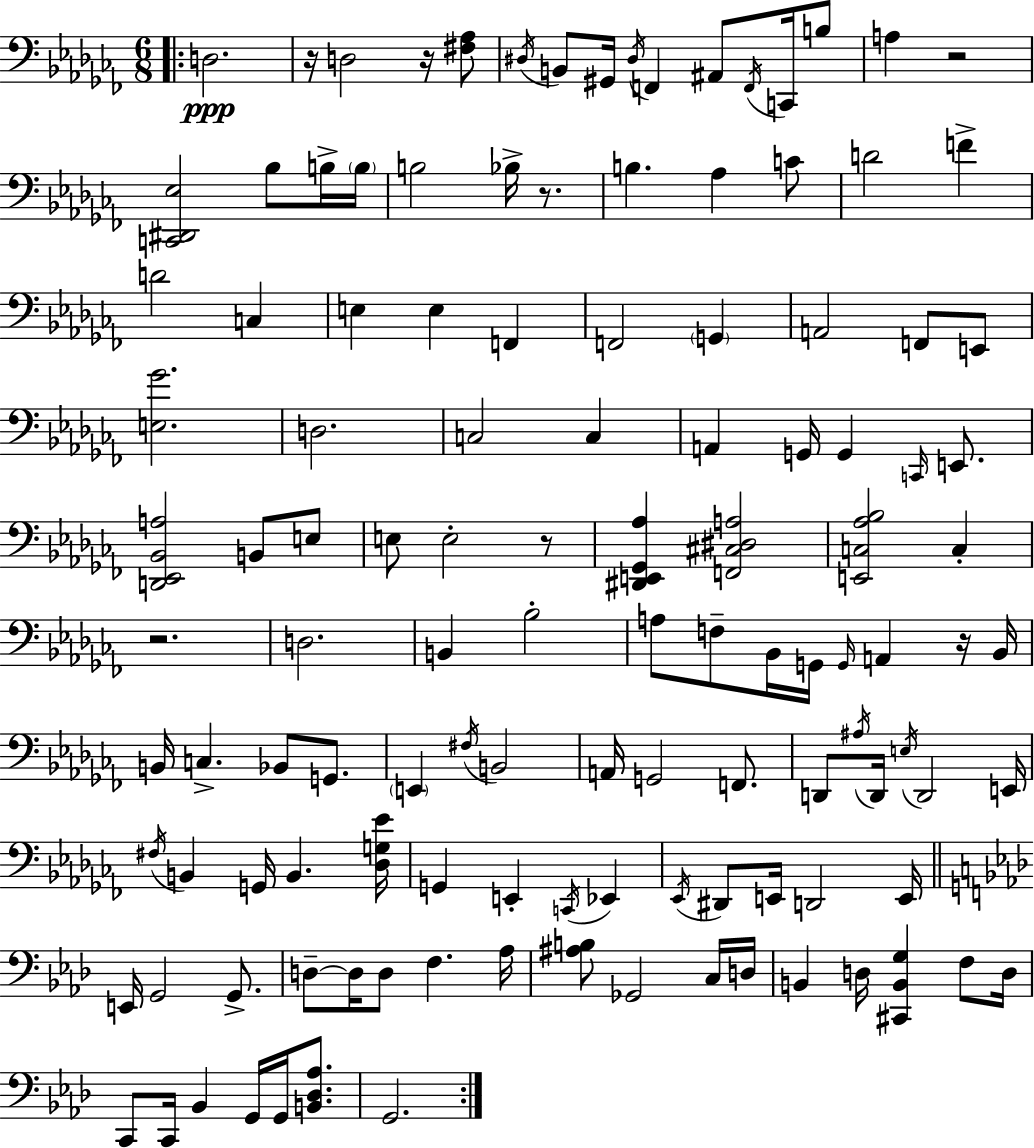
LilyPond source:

{
  \clef bass
  \numericTimeSignature
  \time 6/8
  \key aes \minor
  \repeat volta 2 { \bar ".|:" d2.\ppp | r16 d2 r16 <fis aes>8 | \acciaccatura { dis16 } b,8 gis,16 \acciaccatura { dis16 } f,4 ais,8 \acciaccatura { f,16 } c,16 b8 | a4 r2 | \break <c, dis, ees>2 bes8 b16-> \parenthesize b16 | b2 bes16-> r8. | b4. aes4 c'8 | d'2 f'4-> | \break d'2 c4 | e4 e4 f,4 | f,2 \parenthesize g,4 | a,2 f,8 e,8 | \break <e ges'>2. | d2. | c2 c4 | a,4 g,16 g,4 \grace { c,16 } e,8. | \break <d, ees, bes, a>2 b,8 e8 | e8 e2-. r8 | <dis, e, ges, aes>4 <f, cis dis a>2 | <e, c aes bes>2 c4-. | \break r2. | d2. | b,4 bes2-. | a8 f8-- bes,16 g,16 \grace { g,16 } a,4 r16 bes,16 | \break b,16 c4.-> bes,8 g,8. | \parenthesize e,4 \acciaccatura { fis16 } b,2 | a,16 g,2 f,8. | d,8 \acciaccatura { ais16 } d,16 \acciaccatura { e16 } d,2 e,16 | \break \acciaccatura { fis16 } b,4 g,16 b,4. <des g ees'>16 | g,4 e,4-. \acciaccatura { c,16 } ees,4 | \acciaccatura { ees,16 } dis,8 e,16 d,2 e,16 | \bar "||" \break \key f \minor e,16 g,2 g,8.-> | d8--~ d16 d8 f4. aes16 | <ais b>8 ges,2 c16 d16 | b,4 d16 <cis, b, g>4 f8 d16 | \break c,8 c,16 bes,4 g,16 g,16 <b, des aes>8. | g,2. | }
}